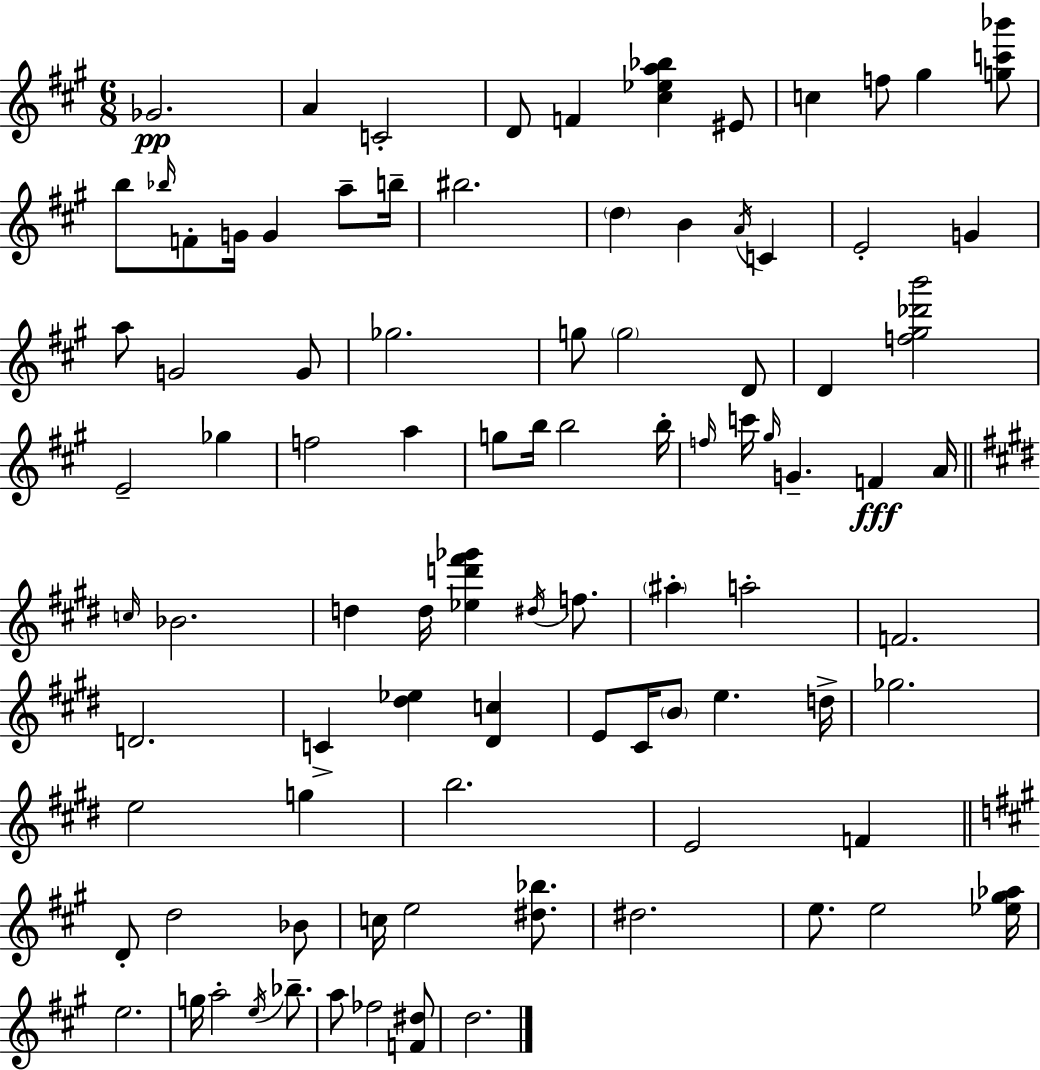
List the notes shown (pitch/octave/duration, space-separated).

Gb4/h. A4/q C4/h D4/e F4/q [C#5,Eb5,A5,Bb5]/q E#4/e C5/q F5/e G#5/q [G5,C6,Bb6]/e B5/e {Bb5/s} F4/e G4/s G4/q A5/e B5/s B#5/h. D5/q B4/q {A4/s} C4/q E4/h G4/q A5/e G4/h G4/e Gb5/h. G5/e G5/h D4/e D4/q [F5,G#5,Db6,B6]/h E4/h Gb5/q F5/h A5/q G5/e B5/s B5/h B5/s {F5/s} C6/s {G#5/s} G4/q. F4/q A4/s {C5/s} Bb4/h. D5/q D5/s [Eb5,D6,F#6,Gb6]/q {D#5/s} F5/e. A#5/q A5/h F4/h. D4/h. C4/q [D#5,Eb5]/q [D#4,C5]/q E4/e C#4/s B4/e E5/q. D5/s Gb5/h. E5/h G5/q B5/h. E4/h F4/q D4/e D5/h Bb4/e C5/s E5/h [D#5,Bb5]/e. D#5/h. E5/e. E5/h [Eb5,G#5,Ab5]/s E5/h. G5/s A5/h {E5/s} Bb5/e. A5/e Fb5/h [F4,D#5]/e D5/h.